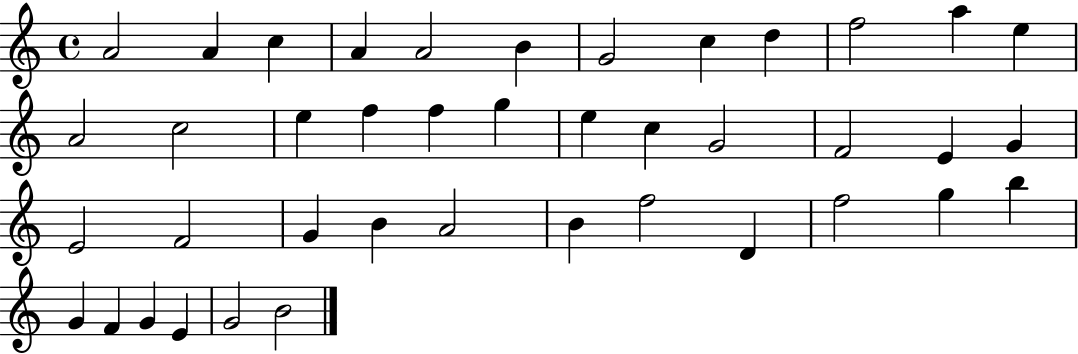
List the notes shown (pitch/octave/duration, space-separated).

A4/h A4/q C5/q A4/q A4/h B4/q G4/h C5/q D5/q F5/h A5/q E5/q A4/h C5/h E5/q F5/q F5/q G5/q E5/q C5/q G4/h F4/h E4/q G4/q E4/h F4/h G4/q B4/q A4/h B4/q F5/h D4/q F5/h G5/q B5/q G4/q F4/q G4/q E4/q G4/h B4/h